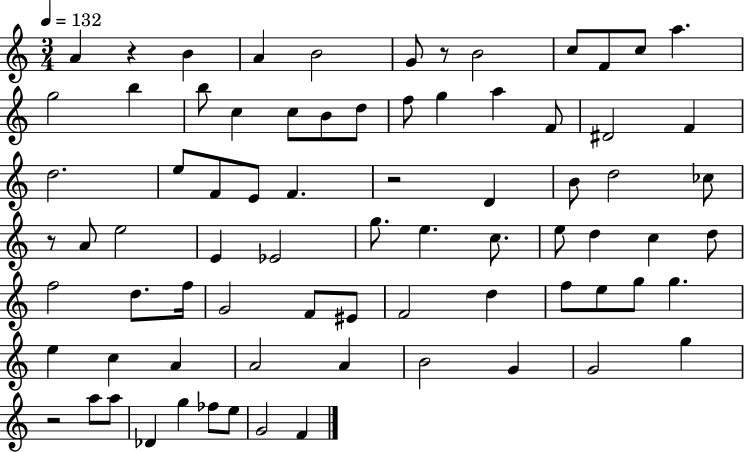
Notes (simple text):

A4/q R/q B4/q A4/q B4/h G4/e R/e B4/h C5/e F4/e C5/e A5/q. G5/h B5/q B5/e C5/q C5/e B4/e D5/e F5/e G5/q A5/q F4/e D#4/h F4/q D5/h. E5/e F4/e E4/e F4/q. R/h D4/q B4/e D5/h Cb5/e R/e A4/e E5/h E4/q Eb4/h G5/e. E5/q. C5/e. E5/e D5/q C5/q D5/e F5/h D5/e. F5/s G4/h F4/e E#4/e F4/h D5/q F5/e E5/e G5/e G5/q. E5/q C5/q A4/q A4/h A4/q B4/h G4/q G4/h G5/q R/h A5/e A5/e Db4/q G5/q Fb5/e E5/e G4/h F4/q